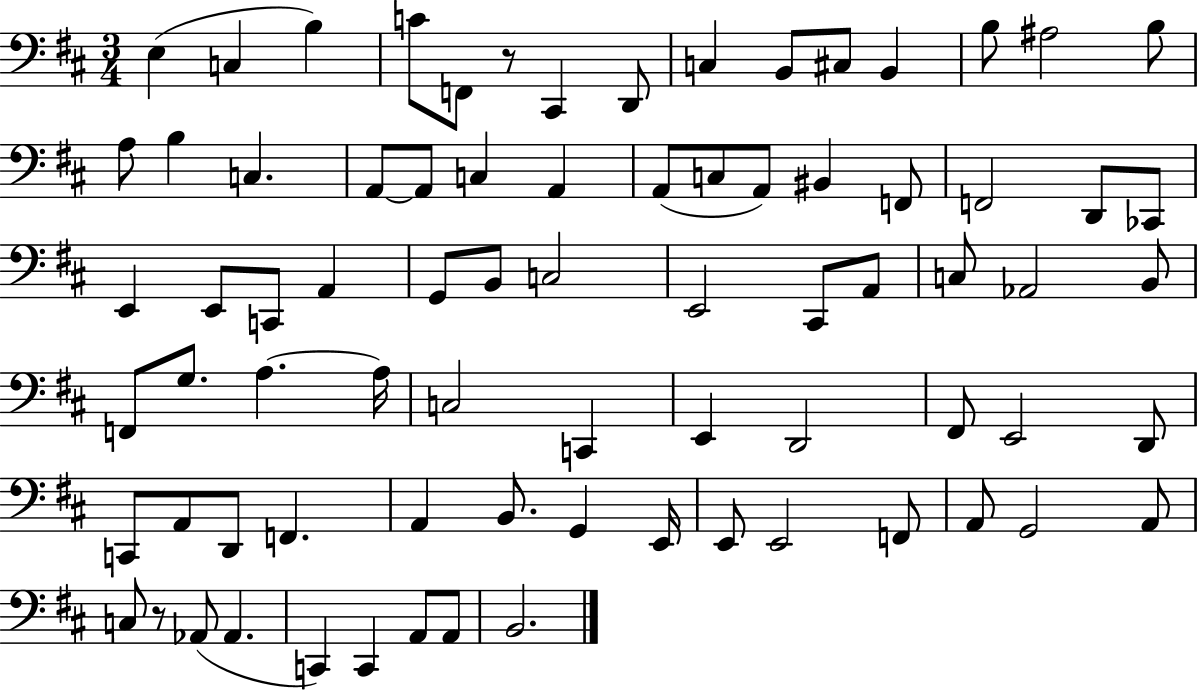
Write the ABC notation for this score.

X:1
T:
M:3/4
L:1/8
K:D clef=bass
(E,2 =C,2 B,2) | =C =F,, z ^C,,2 D,, | =C,2 B,, ^C, B,,2 | B, ^A,4 B, |
A, B,2 =C,3 | A,,- A,, =C,2 A,,2 | (A,, =C, A,,) ^B,,2 =F,, | =F,,4 D,, _C,, |
E,,2 E,, =C,, A,,2 | G,, B,, =C,4 | E,,4 C,, A,, | =C, _A,,4 B,, |
=F,, G,3/2 A,3- A,/2 | =C,4 =C,,2 | E,,2 D,,4 | F,, E,,4 D,, |
=C,, A,, D,, =F,,3 | A,,2 B,,3/2 G,,2 E,,/2 | E,, E,,4 =F,, | A,, G,,4 A,, |
=C, z (_A,, _A,,3 | =C,,2) =C,,2 A,, A,, | B,,6 |]